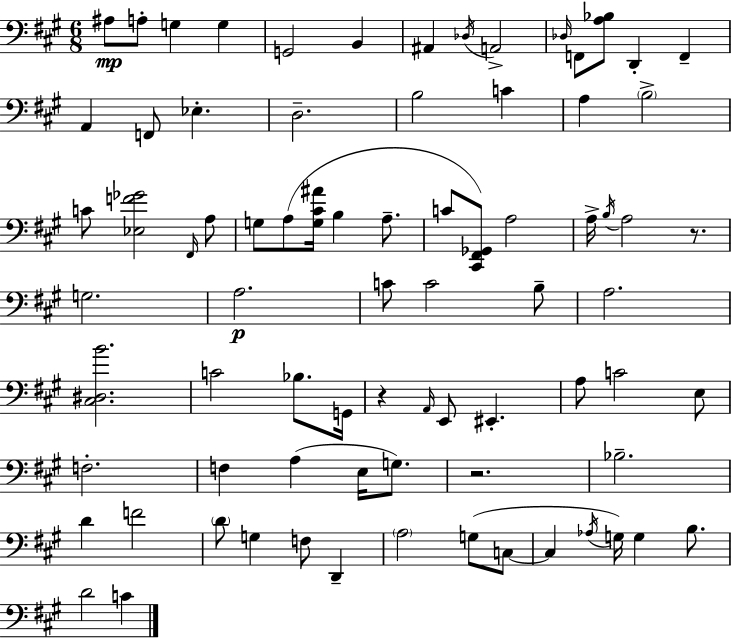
{
  \clef bass
  \numericTimeSignature
  \time 6/8
  \key a \major
  ais8\mp a8-. g4 g4 | g,2 b,4 | ais,4 \acciaccatura { des16 } a,2-> | \grace { des16 } f,8 <a bes>8 d,4-. f,4-- | \break a,4 f,8 ees4.-. | d2.-- | b2 c'4 | a4 \parenthesize b2-> | \break c'8 <ees f' ges'>2 \grace { fis,16 } a8 | g8 a8( <g cis' ais'>16 b4 a8.-- | c'8 <cis, fis, ges,>8) a2 | a16-> \acciaccatura { b16 } a2 r8. | \break g2. | a2.\p | c'8 c'2 b8-- | a2. | \break <cis dis b'>2. | c'2 bes8. g,16 | r4 \grace { a,16 } e,8 eis,4.-. | a8 c'2 e8 | \break f2.-. | f4 a4( e16 g8.) | r2. | bes2.-- | \break d'4 f'2 | \parenthesize d'8 g4 f8 d,4-- | \parenthesize a2 g8( c8~ | c4 \acciaccatura { aes16 }) g16 g4 b8. | \break d'2 c'4 | \bar "|."
}